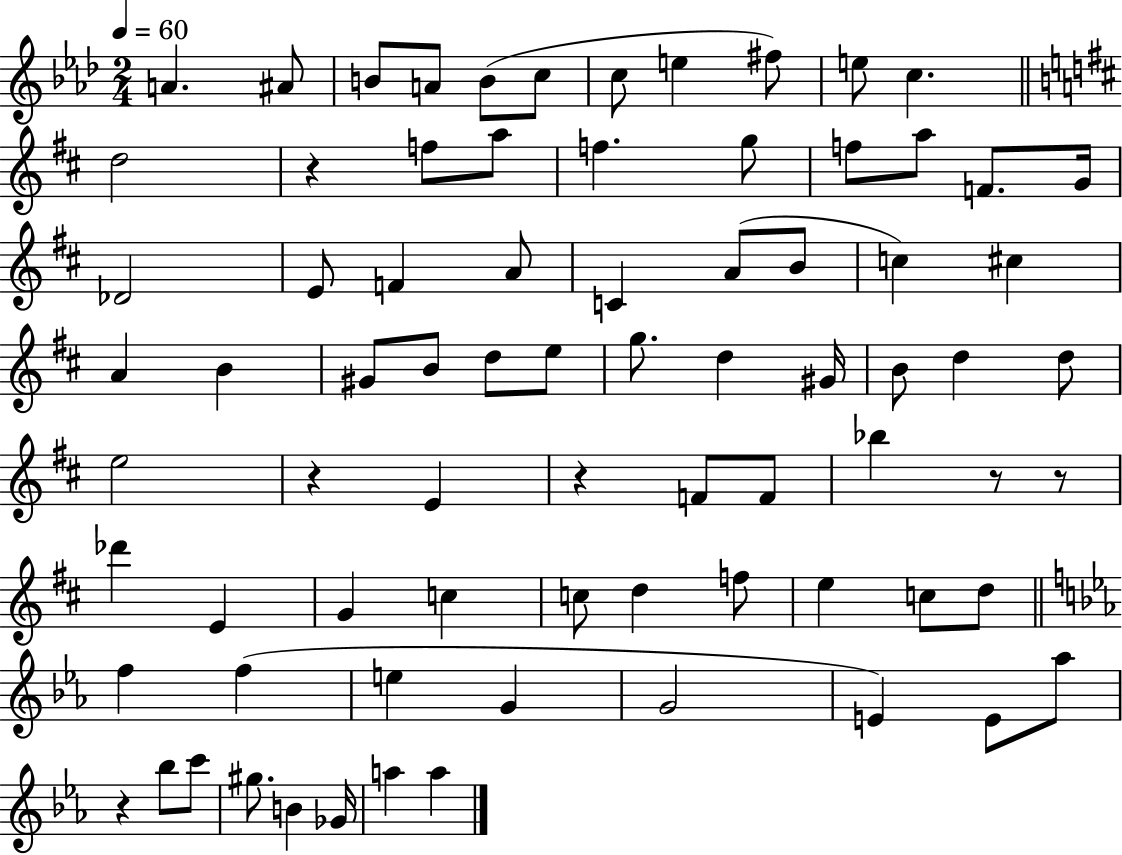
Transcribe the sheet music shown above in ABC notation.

X:1
T:
M:2/4
L:1/8
Q:1/4=60
K:Ab
=A3 ^A | =B =A (=B c | c =e2 ^f) | =e c3 ||
K:Bm
d4 | z2 =f a | =f3 g | =f a =F3/2 G/2 |
_D4 | E =F2 A | =C2 (A B | =c2) ^c2 |
A2 B2 | ^G B d e | g3/2 d2 ^G/2 | B d2 d |
e4 | z2 E2 | z2 =F =F | _b2 z z |
_d'2 E2 | G2 =c2 | =c d2 =f | e2 =c d ||
K:Eb
f2 (f2 | =e2 G2 | G4 | =E2) =E a |
z2 b c' | ^g3/2 =B2 _G/2 | =a2 =a2 |]